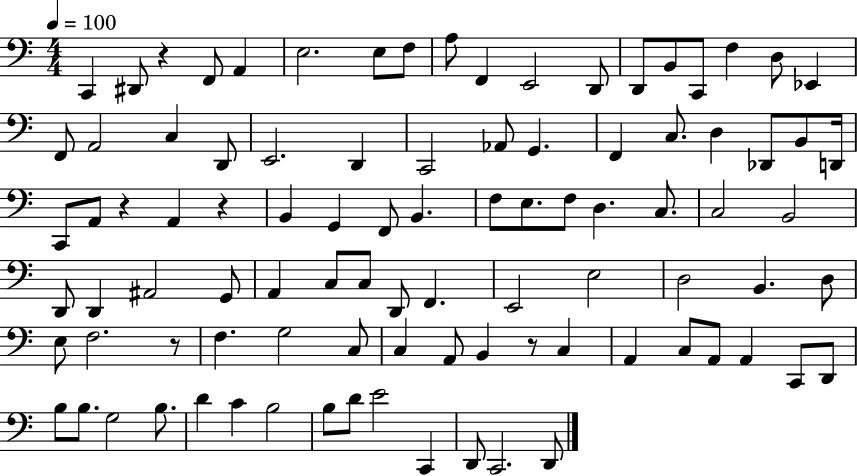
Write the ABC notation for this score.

X:1
T:
M:4/4
L:1/8
Q:1/4=100
K:C clef=bass
C,,2 ^D,, z2 F,, A,,2 | E,6 E, F, | A, F,,2 E,,4 D,, | D,, B,, C,, F,2 D, _E,,2 |
F,, A,,4 C,2 D,, | E,,6 D,,2 | C,,4 _A,, G,,3 | F,,2 C,3/2 D,2 _D,, B,, =D,,/2 |
C,, A,, z2 A,,2 z2 | B,,2 G,,2 F,, B,,3 | F, E,3/2 F, D,3 C,3/2 | C,4 B,,4 |
D,, D,,2 ^A,,4 G,, | A,,2 C, C, D,, F,,3 | E,,4 E,4 | D,4 B,,3 D, |
E, F,6 z | F,3 G,4 C, | C,2 A,, B,,2 z C,2 | A,,2 C, A,, A,,2 C,, D,, |
B, B,3/2 G,4 B,3/2 | D2 C2 B,4 | B, D E4 C,,2 | D,, C,,6 D,, |]